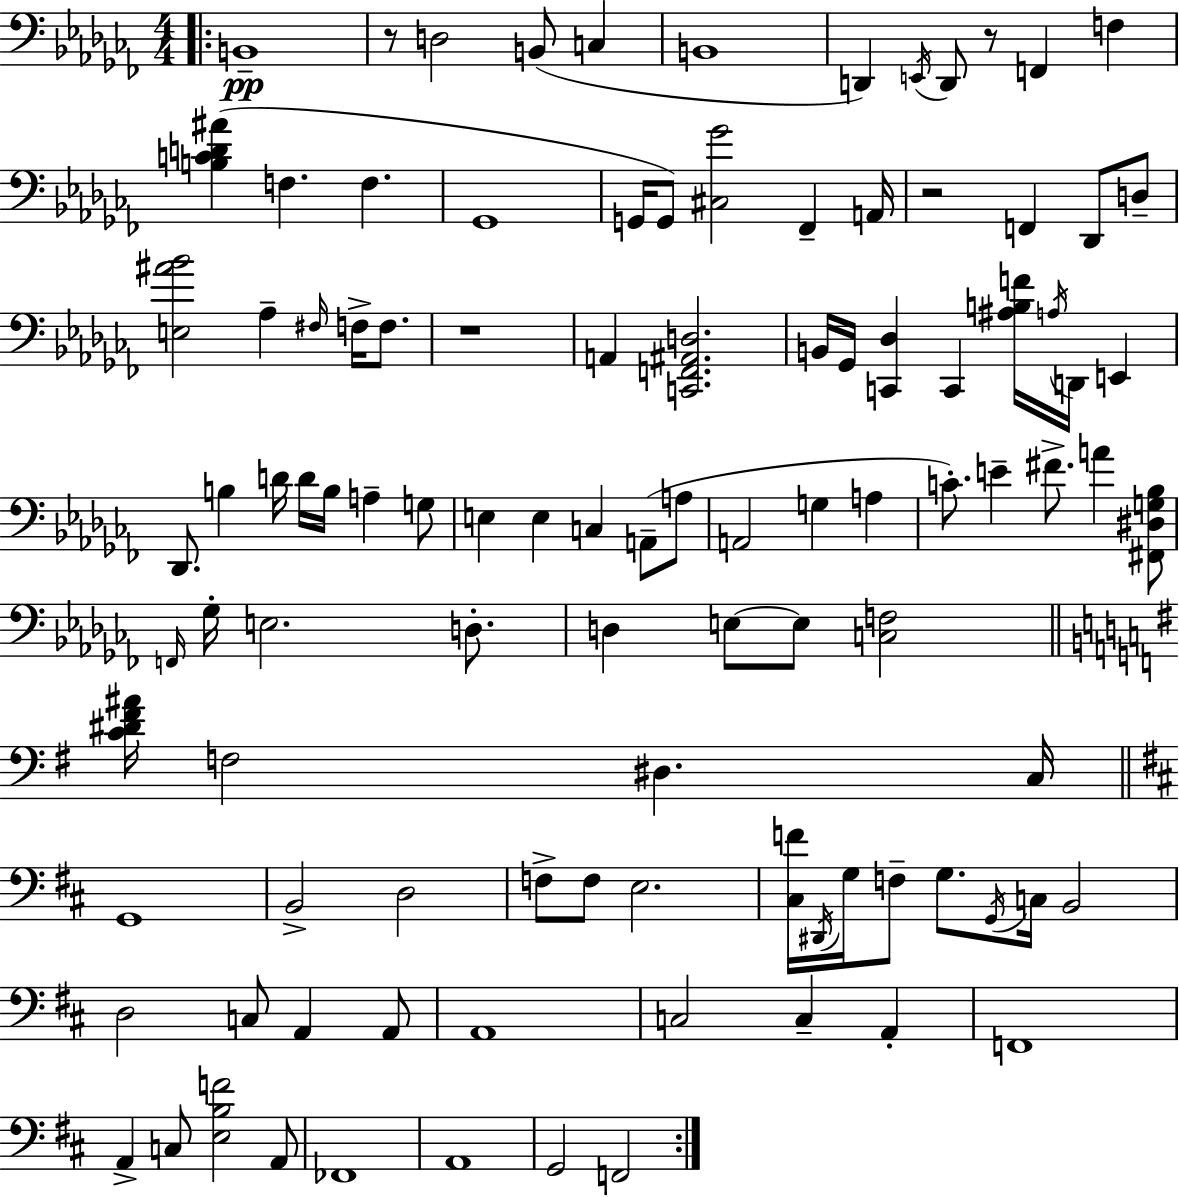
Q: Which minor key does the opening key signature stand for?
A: Ab minor